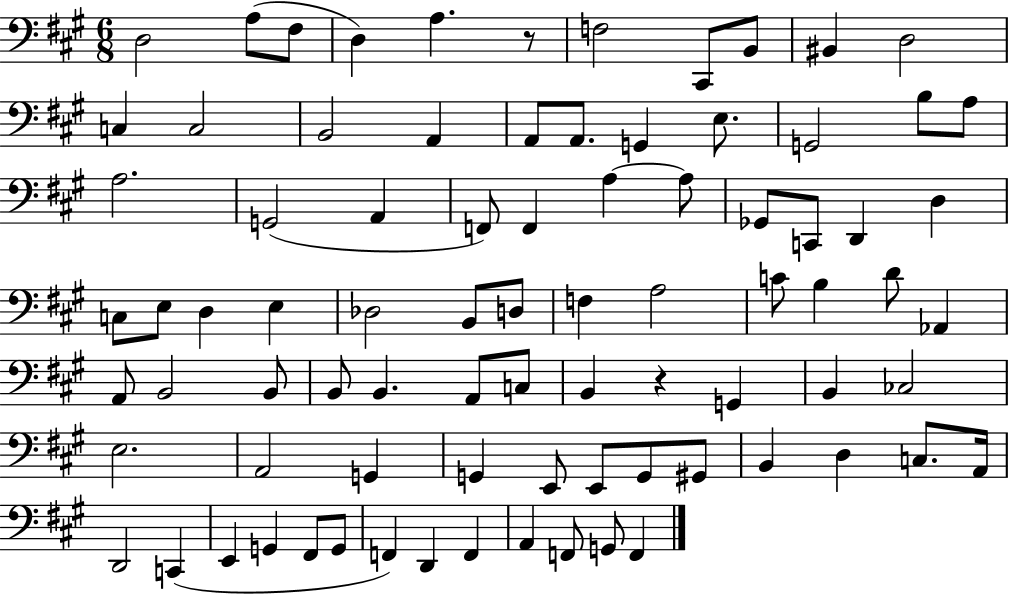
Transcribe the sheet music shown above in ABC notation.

X:1
T:
M:6/8
L:1/8
K:A clef=bass
D,4 (A, F, | D,2) A,3 z | =F,4 C,, B,, | ^B,,2 D,4 |
=C,2 =C,4 | B,,4 A,,2 | A,, A,,3/2 =G,,2 E,3/2 | =G,,4 B, A, |
A,6 | (=G,,4 A,,2 | =F,,) =F,,2 A,2- A, | _G,, =C,, D,,2 D,2 |
=C, E, D,2 E,2 | _D,4 B,, =D, | =F,2 A,4 | =C B,2 D _A,,2 |
A,, B,,4 B,, | B,, B,,3 A,, =C, | B,,2 z2 =G,,2 | B,,2 _C,4 |
E,6 | A,,4 =G,,2 | =G,,2 E,, E,, =G,, ^G,, | B,,2 D,2 =C,3/2 A,,/2 |
D,,4 (=C,,2 | E,,2 =G,,2 F,, =G,, | =F,,2) D,,2 =F,,2 | A,,2 =F,, =G,, =F,,2 |]